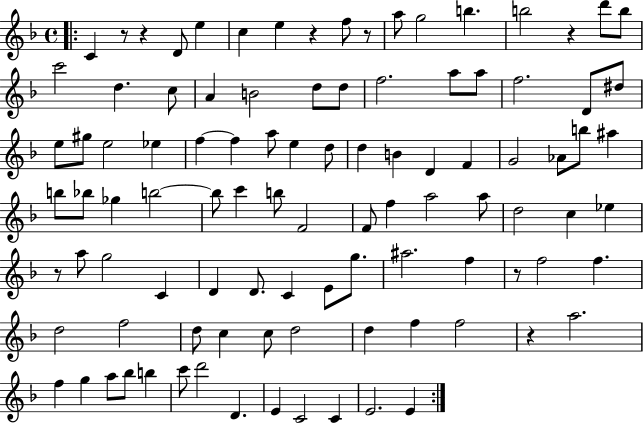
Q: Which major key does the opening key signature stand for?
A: F major